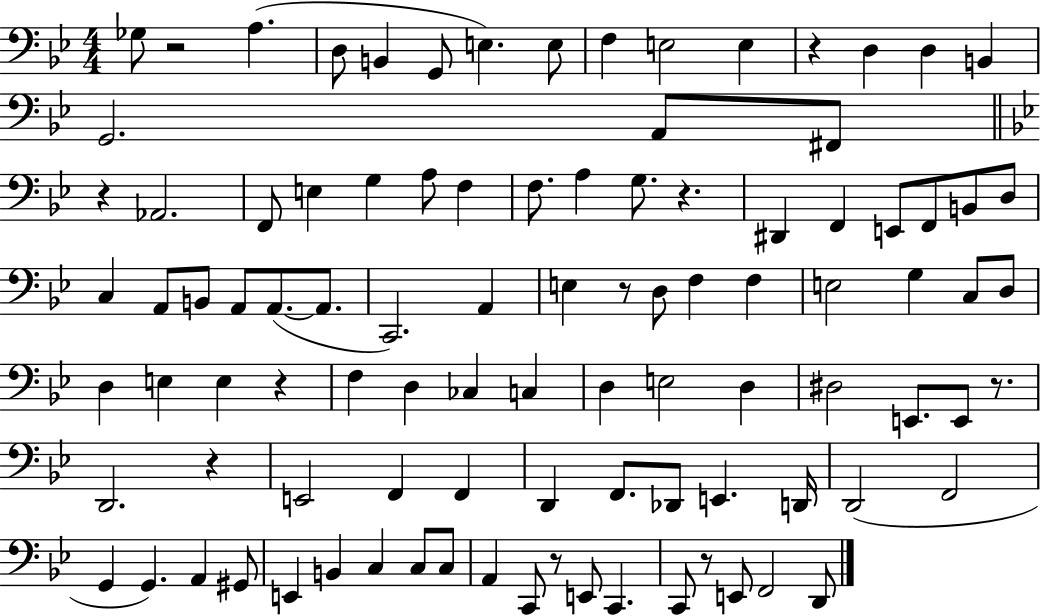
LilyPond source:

{
  \clef bass
  \numericTimeSignature
  \time 4/4
  \key bes \major
  ges8 r2 a4.( | d8 b,4 g,8 e4.) e8 | f4 e2 e4 | r4 d4 d4 b,4 | \break g,2. a,8 fis,8 | \bar "||" \break \key g \minor r4 aes,2. | f,8 e4 g4 a8 f4 | f8. a4 g8. r4. | dis,4 f,4 e,8 f,8 b,8 d8 | \break c4 a,8 b,8 a,8 a,8.~( a,8. | c,2.) a,4 | e4 r8 d8 f4 f4 | e2 g4 c8 d8 | \break d4 e4 e4 r4 | f4 d4 ces4 c4 | d4 e2 d4 | dis2 e,8. e,8 r8. | \break d,2. r4 | e,2 f,4 f,4 | d,4 f,8. des,8 e,4. d,16 | d,2( f,2 | \break g,4 g,4.) a,4 gis,8 | e,4 b,4 c4 c8 c8 | a,4 c,8 r8 e,8 c,4. | c,8 r8 e,8 f,2 d,8 | \break \bar "|."
}